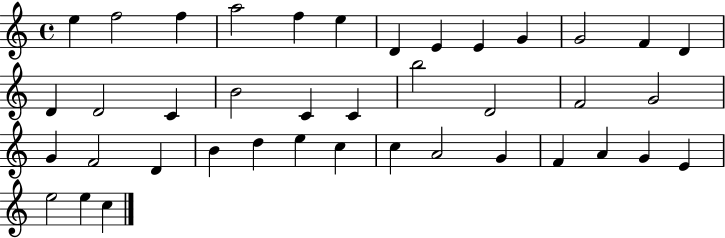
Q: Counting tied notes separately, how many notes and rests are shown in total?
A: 40